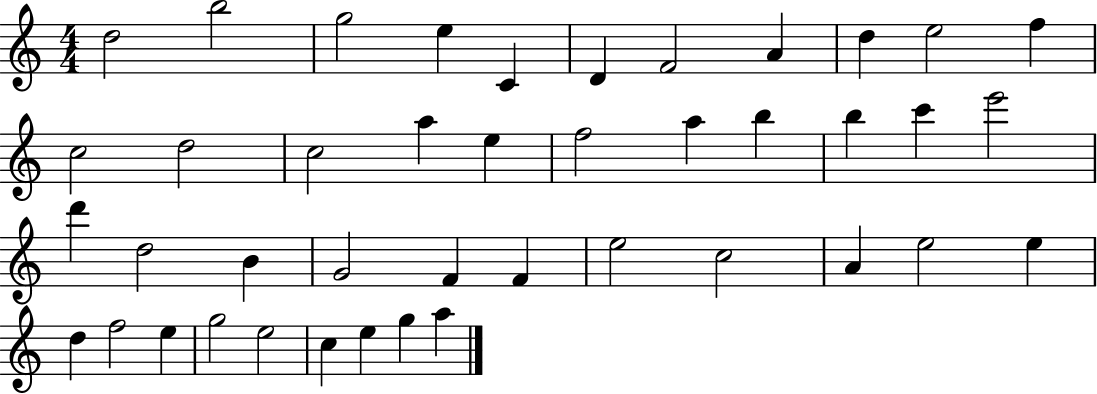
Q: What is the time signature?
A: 4/4